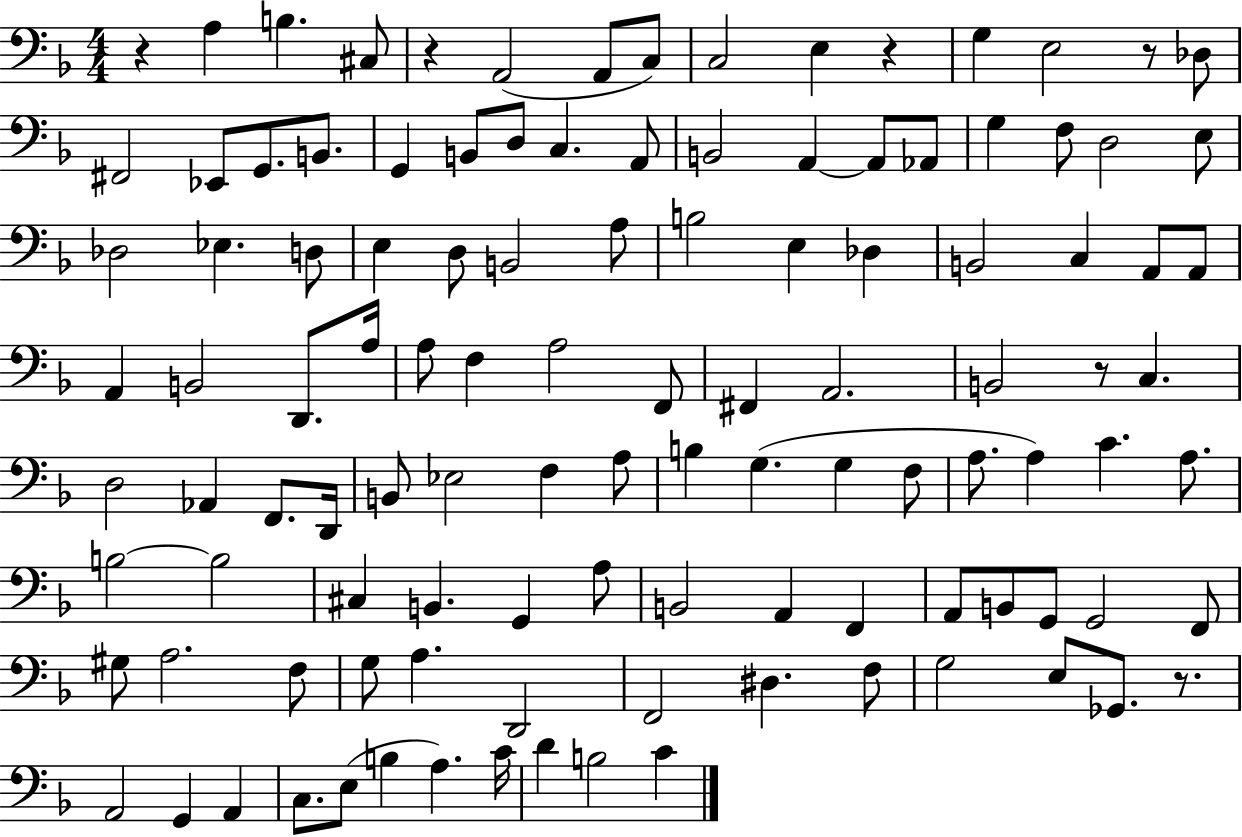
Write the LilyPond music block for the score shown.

{
  \clef bass
  \numericTimeSignature
  \time 4/4
  \key f \major
  r4 a4 b4. cis8 | r4 a,2( a,8 c8) | c2 e4 r4 | g4 e2 r8 des8 | \break fis,2 ees,8 g,8. b,8. | g,4 b,8 d8 c4. a,8 | b,2 a,4~ a,8 aes,8 | g4 f8 d2 e8 | \break des2 ees4. d8 | e4 d8 b,2 a8 | b2 e4 des4 | b,2 c4 a,8 a,8 | \break a,4 b,2 d,8. a16 | a8 f4 a2 f,8 | fis,4 a,2. | b,2 r8 c4. | \break d2 aes,4 f,8. d,16 | b,8 ees2 f4 a8 | b4 g4.( g4 f8 | a8. a4) c'4. a8. | \break b2~ b2 | cis4 b,4. g,4 a8 | b,2 a,4 f,4 | a,8 b,8 g,8 g,2 f,8 | \break gis8 a2. f8 | g8 a4. d,2 | f,2 dis4. f8 | g2 e8 ges,8. r8. | \break a,2 g,4 a,4 | c8. e8( b4 a4.) c'16 | d'4 b2 c'4 | \bar "|."
}